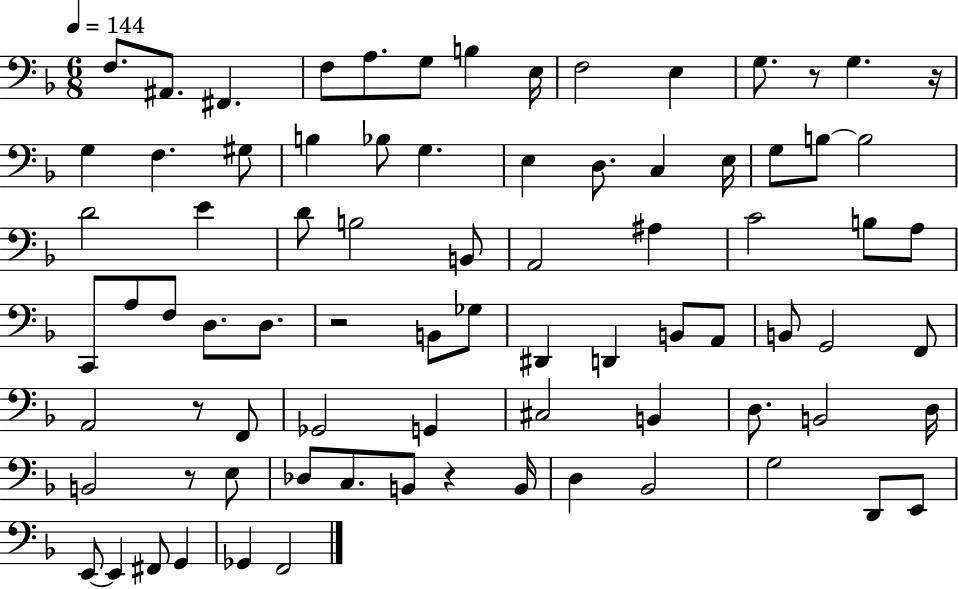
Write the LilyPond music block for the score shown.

{
  \clef bass
  \numericTimeSignature
  \time 6/8
  \key f \major
  \tempo 4 = 144
  f8. ais,8. fis,4. | f8 a8. g8 b4 e16 | f2 e4 | g8. r8 g4. r16 | \break g4 f4. gis8 | b4 bes8 g4. | e4 d8. c4 e16 | g8 b8~ b2 | \break d'2 e'4 | d'8 b2 b,8 | a,2 ais4 | c'2 b8 a8 | \break c,8 a8 f8 d8. d8. | r2 b,8 ges8 | dis,4 d,4 b,8 a,8 | b,8 g,2 f,8 | \break a,2 r8 f,8 | ges,2 g,4 | cis2 b,4 | d8. b,2 d16 | \break b,2 r8 e8 | des8 c8. b,8 r4 b,16 | d4 bes,2 | g2 d,8 e,8 | \break e,8~ e,4 fis,8 g,4 | ges,4 f,2 | \bar "|."
}